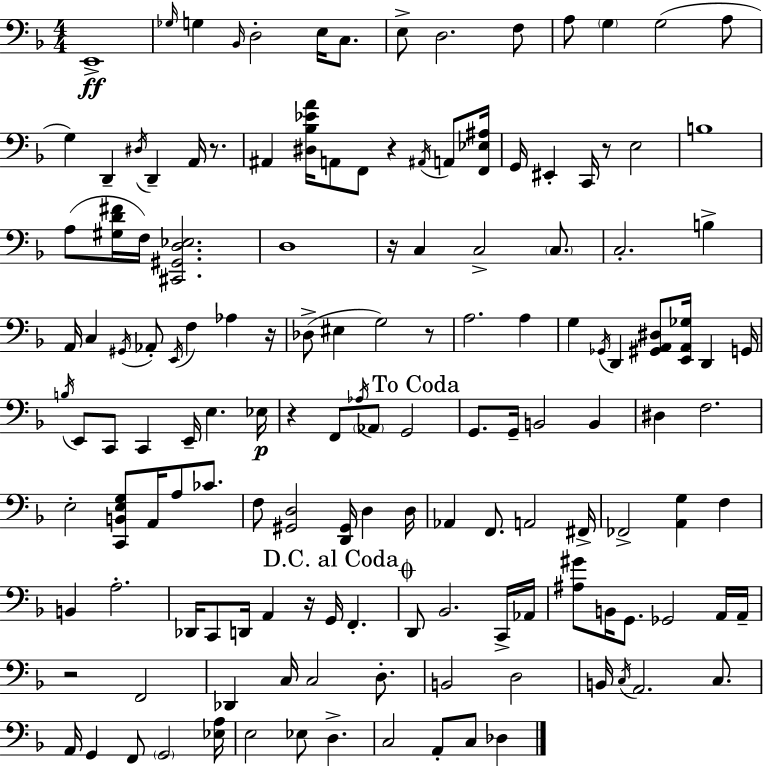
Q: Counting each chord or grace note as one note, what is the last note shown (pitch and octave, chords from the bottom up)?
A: Db3